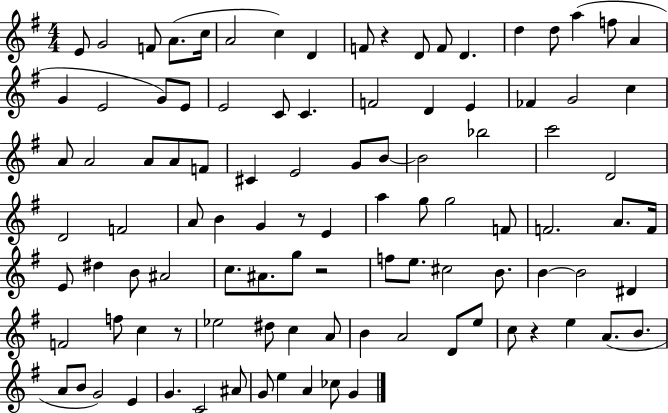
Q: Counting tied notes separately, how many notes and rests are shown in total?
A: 102